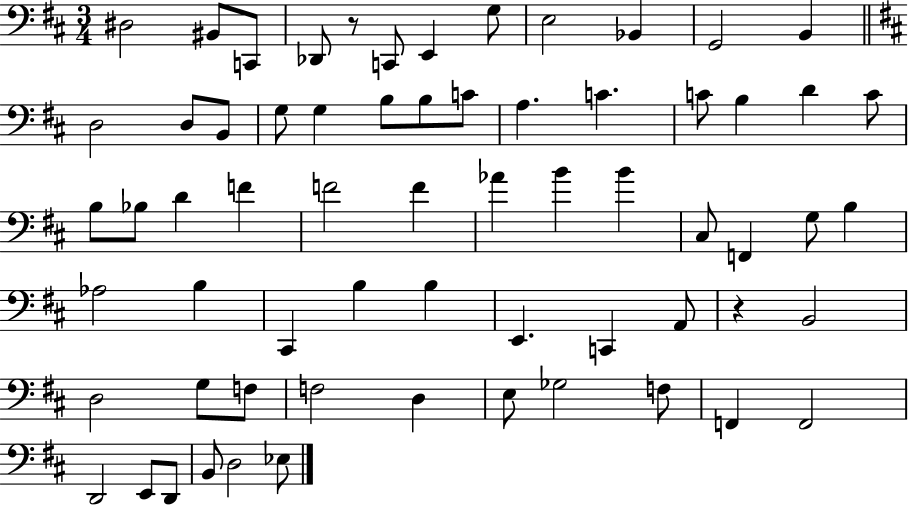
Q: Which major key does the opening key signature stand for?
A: D major